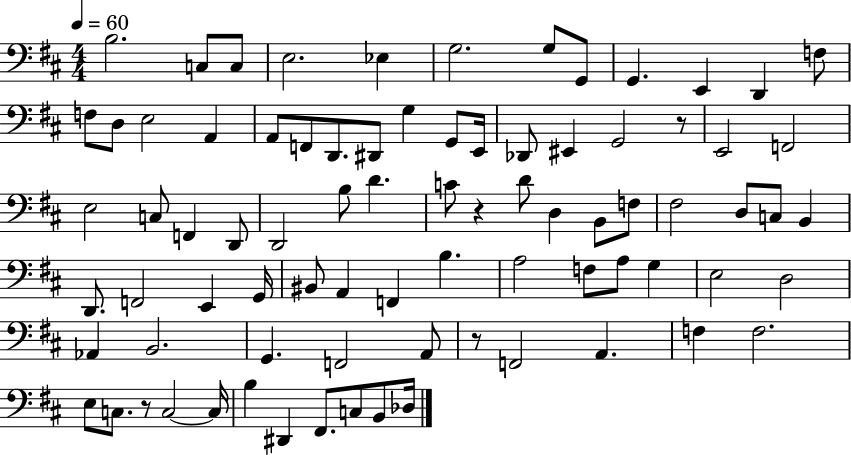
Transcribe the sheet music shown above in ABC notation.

X:1
T:
M:4/4
L:1/8
Q:1/4=60
K:D clef=bass
B,6 =C, =C, | E,6 _E,2 | G,6 G, G,, | G,,3 E,,2 D,,2 =F, |
=F, D, E,4 A,,2 | A,, =F,, D,,3/2 ^D,, G,2 G,, E,,/2 | _D,, ^E,,2 G,,4 z | E,,4 =F,,4 |
E,4 =C, =F,,2 D,, | D,,4 B, D3 | =C z2 D D,2 B,, =F, | F,4 D, =C, B,,2 |
D,,3/2 =F,,4 E,,2 G,,/2 | ^B,, A,,2 =F,,2 =B,3 | A,4 =F, A, G,2 | E,4 D,4 |
_A,,2 B,,6 | G,,3 =F,,4 A,, | z =F,,4 A,,3 | =F,2 =F,6 |
E, =C,3/2 z =C,4- =C,/2 | B,2 ^D,,2 F,,3/2 =C, B,, _D,/2 |]